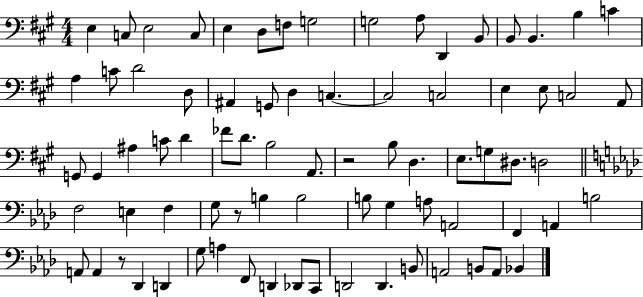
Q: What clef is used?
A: bass